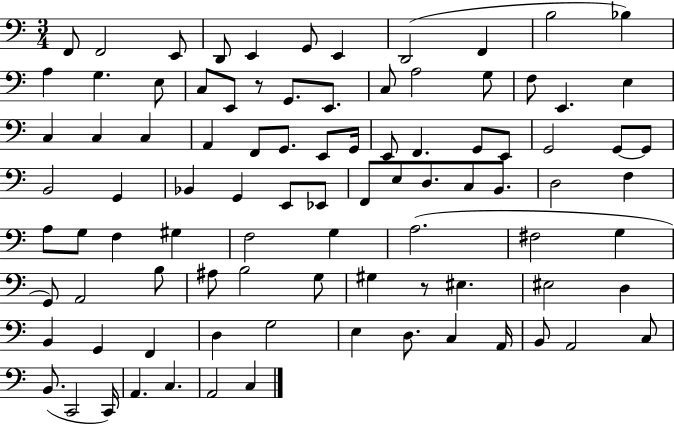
F2/e F2/h E2/e D2/e E2/q G2/e E2/q D2/h F2/q B3/h Bb3/q A3/q G3/q. E3/e C3/e E2/e R/e G2/e. E2/e. C3/e A3/h G3/e F3/e E2/q. E3/q C3/q C3/q C3/q A2/q F2/e G2/e. E2/e G2/s E2/e F2/q. G2/e E2/e G2/h G2/e G2/e B2/h G2/q Bb2/q G2/q E2/e Eb2/e F2/e E3/e D3/e. C3/e B2/e. D3/h F3/q A3/e G3/e F3/q G#3/q F3/h G3/q A3/h. F#3/h G3/q G2/e A2/h B3/e A#3/e B3/h G3/e G#3/q R/e E#3/q. E#3/h D3/q B2/q G2/q F2/q D3/q G3/h E3/q D3/e. C3/q A2/s B2/e A2/h C3/e B2/e. C2/h C2/s A2/q. C3/q. A2/h C3/q